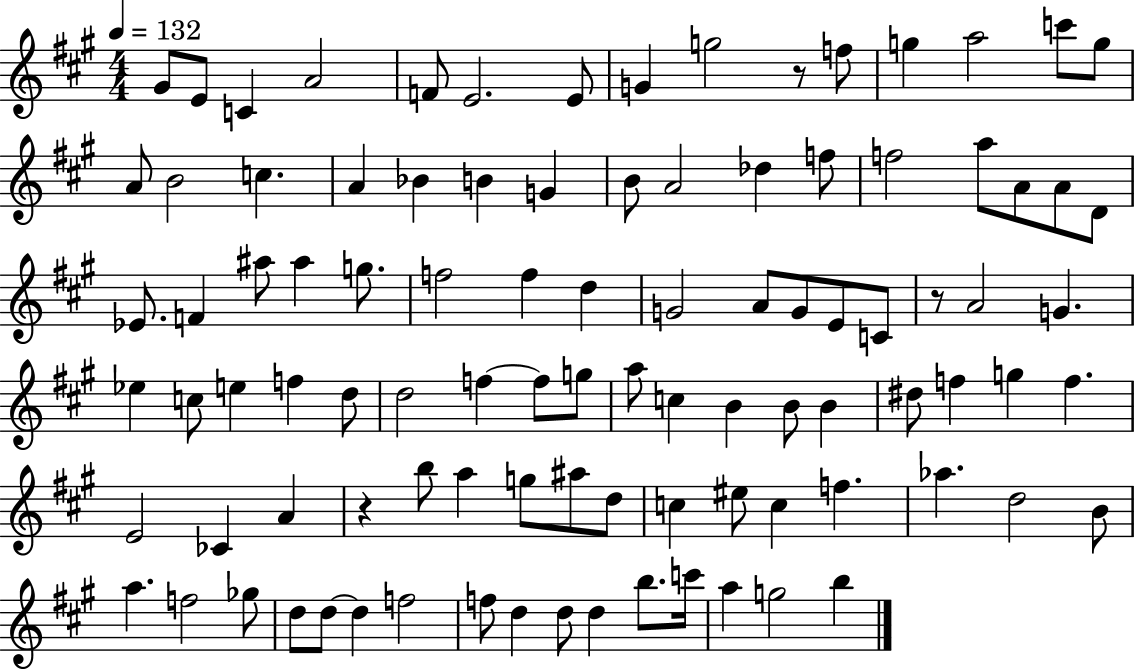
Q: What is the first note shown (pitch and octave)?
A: G#4